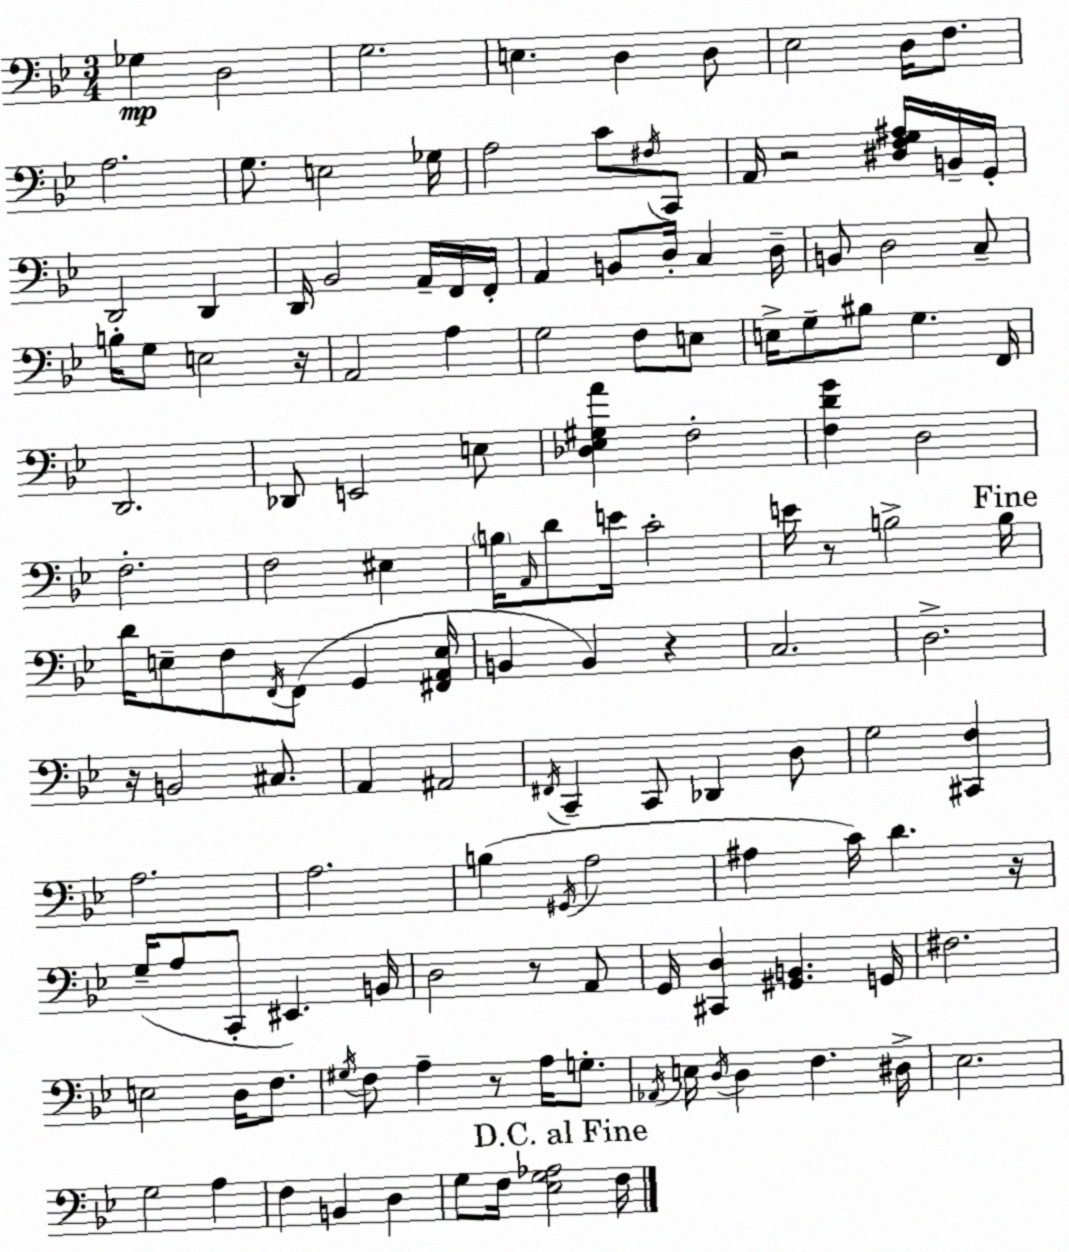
X:1
T:
M:3/4
L:1/8
K:Gm clef=bass
!mp!_G,2 D,4 | G,6 | =E,3 D,2 D, | E,4 D,/2 F,3/2 |
A,6 | G,3/2 =E,4 _G,/2 | A,4 C {/^F,/2} C,, | A,,/2 z4 [^D,F,G,^A,]/2 !tenuto!=B,,/2 .G,,/2 |
D,,4 D,,2 | D,,/2 B,,4 !tenuto!A,,/2 F,,/2 .F,,/2 | A,,2 =B,, .D,/2 C,2 !tenuto!D,/2 | =B,, D,4 !tenuto!C, |
.=B,/2 G, =E,4 z/2 | A,,4 A,2 | G,4 F, =E, | !accent!=E,/2 !tenuto!G, ^B, G,3 F,,/2 |
D,,6 | _D,, =E,,4 =E, | [_D,E,^G,A]2 .F,4 | [F,DG]2 D,4 |
.F,6 | F,4 ^E,2 | =B,/2 {A,,/2} D =E/2 .C4 | =E/2 z !accent!=B,4 =B,/2 "^Fine"|
D/2 !tenuto!=E, F, {/F,,/2} (F,, G,,2 [^F,,A,,=E,]/2 | =B,,2 =B,,2) z2 | C,6 | !accent!D,6 |
z/2 =B,,4 ^C,3/2 | A,,2 ^A,,4 | {/^F,,/2} !tenuto!C,,2 C,, _D,,2 =D, | G,4 [^C,,F,]2 |
A,6 | A,6 | (=B,2 {/^G,,/2} A,4 | ^A,2 C/2) D3 z/2 |
(!tenuto!G,/2 A, .C,, ^E,,3) =B,,/2 | D,4 z A,, | G,,/2 [^C,,D,]2 [^G,,=B,,]3 =G,,/2 | ^F,6 |
=E,4 D,/2 F,3/2 | {/^G,/2} F, !tenuto!A,2 z A,/2 .=G,3/2 | {/_A,,/2} =E,/2 {/D,/2} D,2 F,3 !accent!^D,/2 | E,6 |
G,4 A,2 | F,2 =B,,2 D,2 | G, F,/2 [E,G,_A,]4 F,/2 "^D.C. al Fine"|]